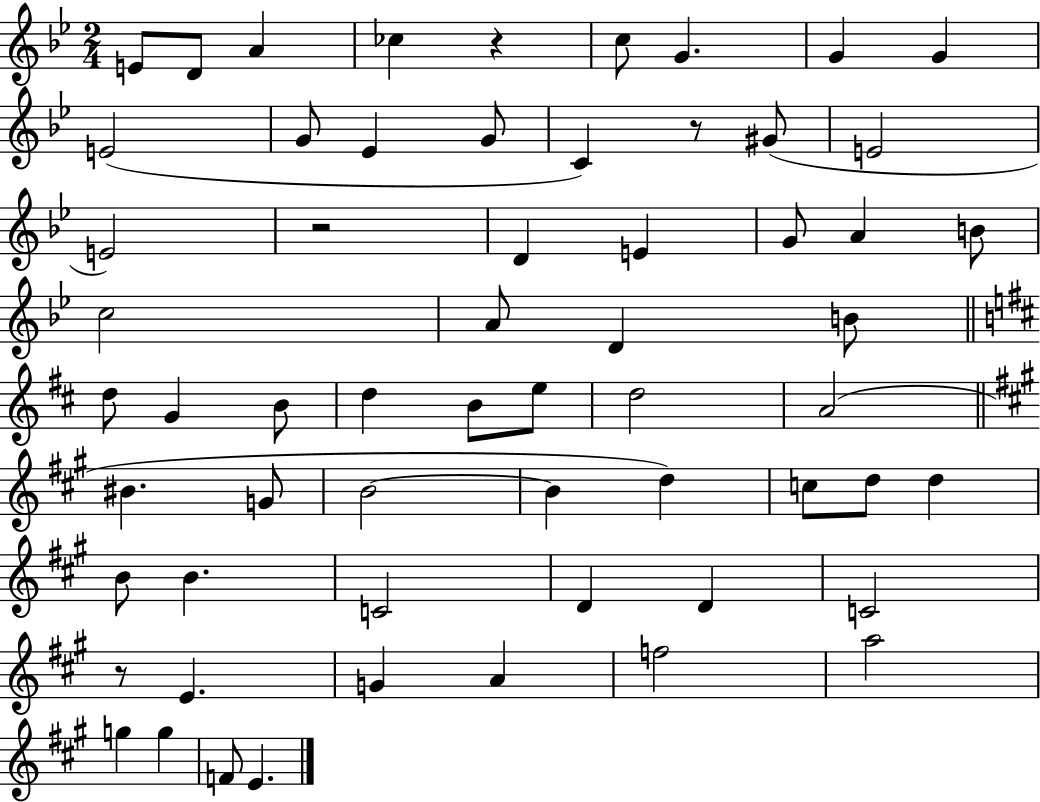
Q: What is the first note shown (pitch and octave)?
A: E4